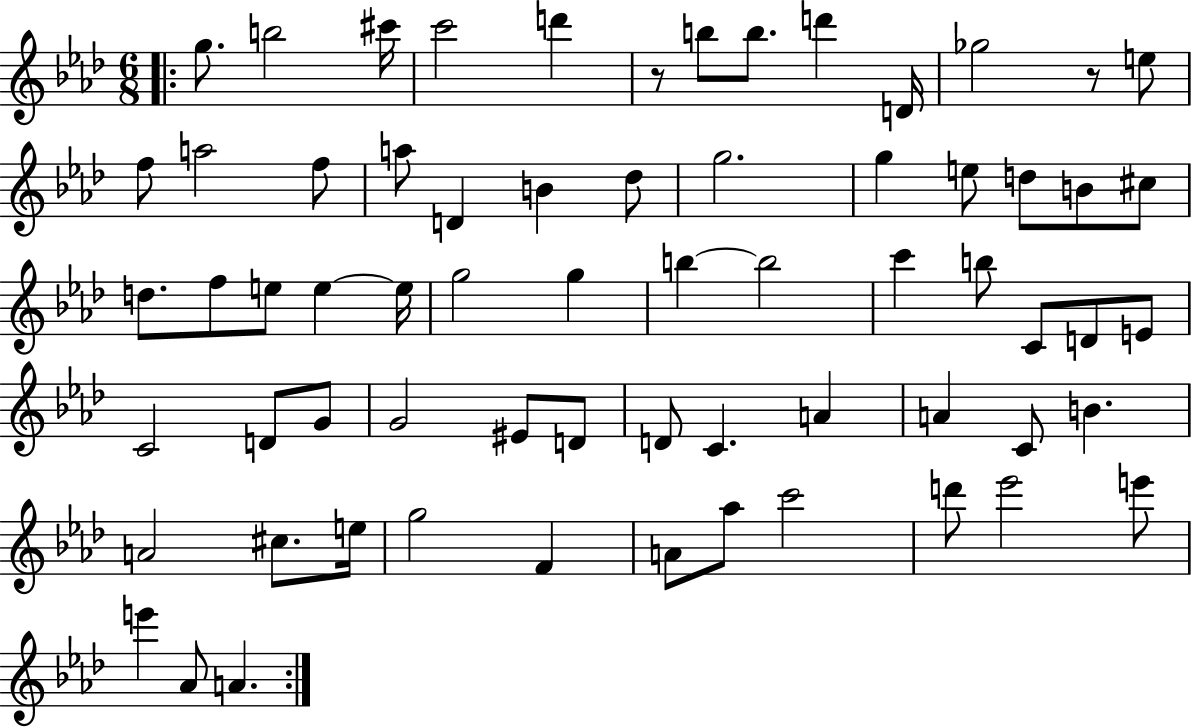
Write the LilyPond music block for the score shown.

{
  \clef treble
  \numericTimeSignature
  \time 6/8
  \key aes \major
  \repeat volta 2 { \bar ".|:" g''8. b''2 cis'''16 | c'''2 d'''4 | r8 b''8 b''8. d'''4 d'16 | ges''2 r8 e''8 | \break f''8 a''2 f''8 | a''8 d'4 b'4 des''8 | g''2. | g''4 e''8 d''8 b'8 cis''8 | \break d''8. f''8 e''8 e''4~ e''16 | g''2 g''4 | b''4~ b''2 | c'''4 b''8 c'8 d'8 e'8 | \break c'2 d'8 g'8 | g'2 eis'8 d'8 | d'8 c'4. a'4 | a'4 c'8 b'4. | \break a'2 cis''8. e''16 | g''2 f'4 | a'8 aes''8 c'''2 | d'''8 ees'''2 e'''8 | \break e'''4 aes'8 a'4. | }
}